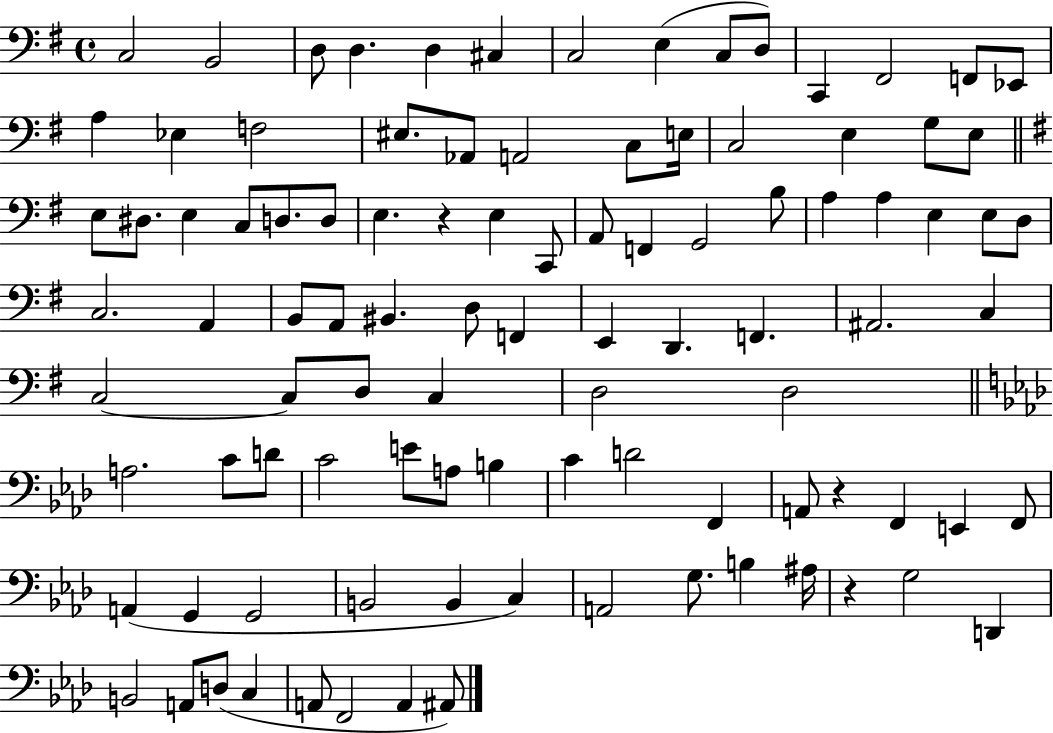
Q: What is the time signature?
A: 4/4